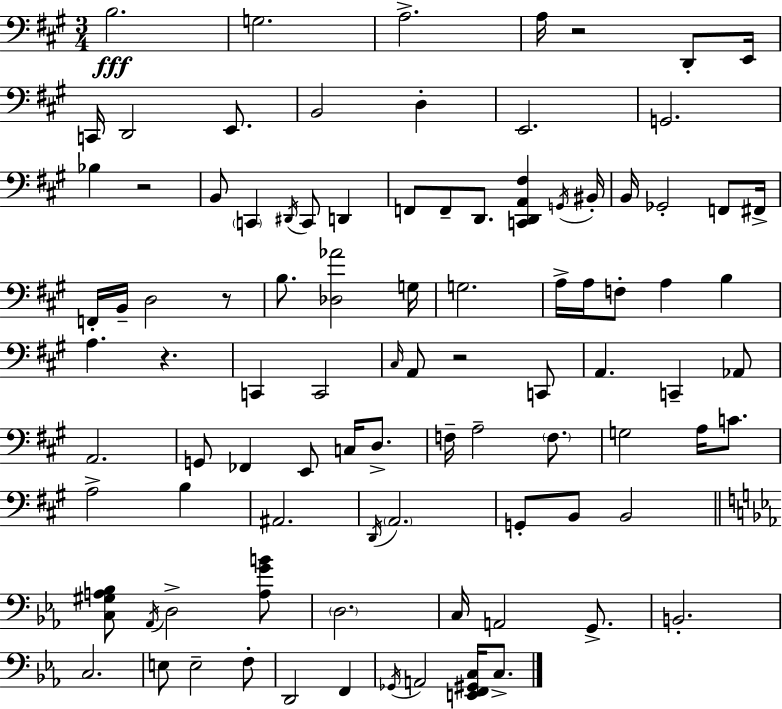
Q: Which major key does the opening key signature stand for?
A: A major